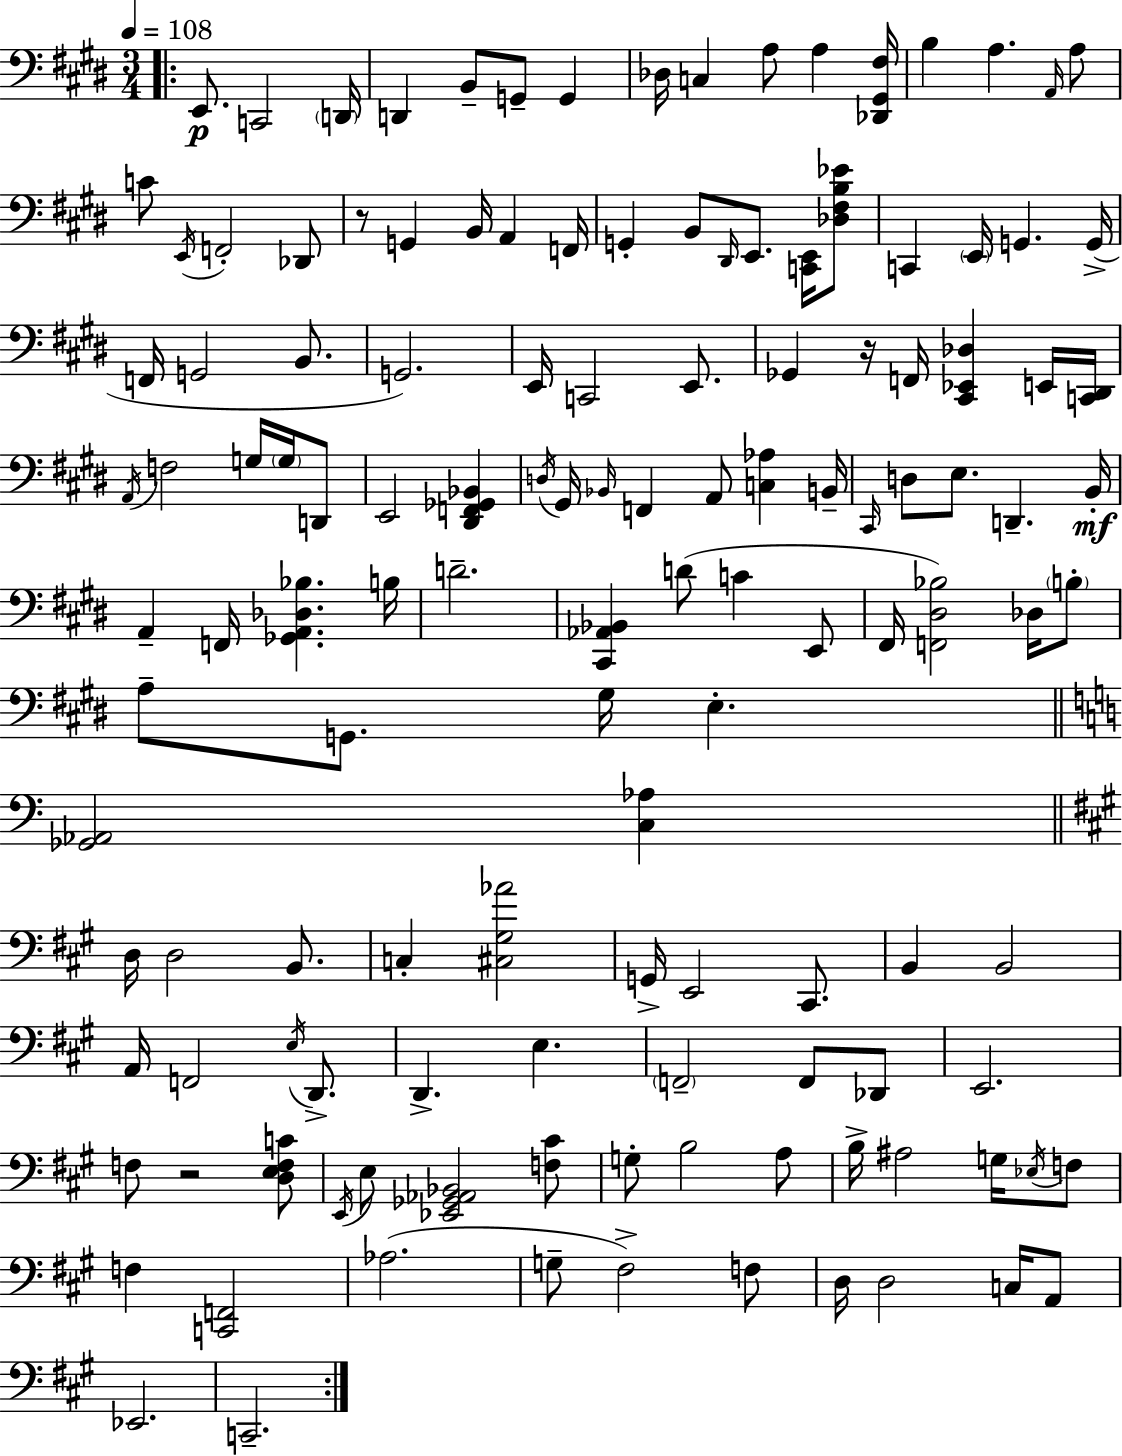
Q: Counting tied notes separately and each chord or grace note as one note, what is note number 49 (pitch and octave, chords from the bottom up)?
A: G3